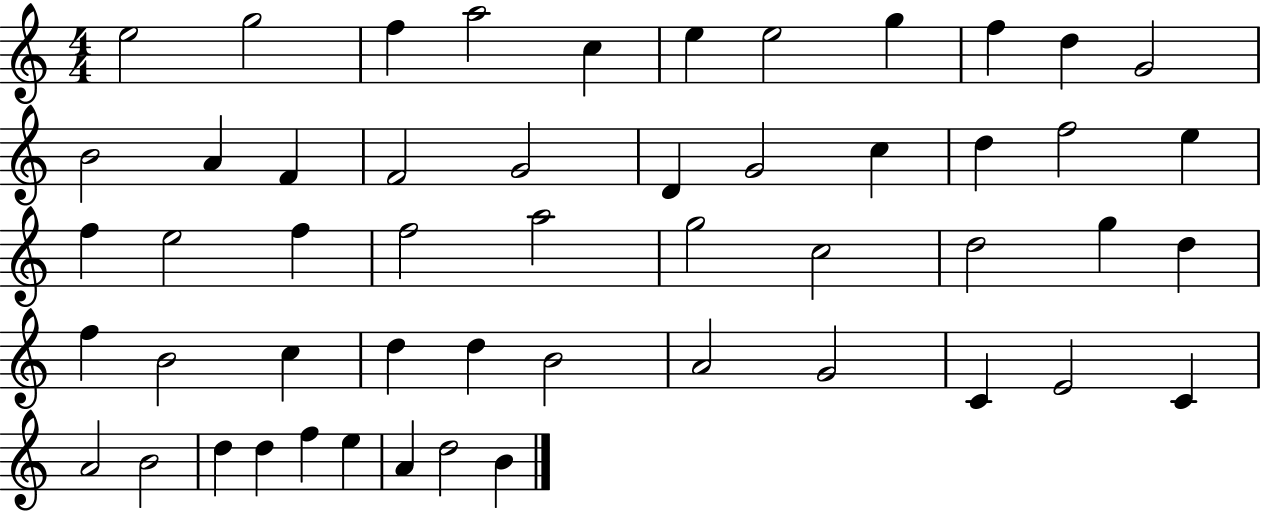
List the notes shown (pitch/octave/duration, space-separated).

E5/h G5/h F5/q A5/h C5/q E5/q E5/h G5/q F5/q D5/q G4/h B4/h A4/q F4/q F4/h G4/h D4/q G4/h C5/q D5/q F5/h E5/q F5/q E5/h F5/q F5/h A5/h G5/h C5/h D5/h G5/q D5/q F5/q B4/h C5/q D5/q D5/q B4/h A4/h G4/h C4/q E4/h C4/q A4/h B4/h D5/q D5/q F5/q E5/q A4/q D5/h B4/q